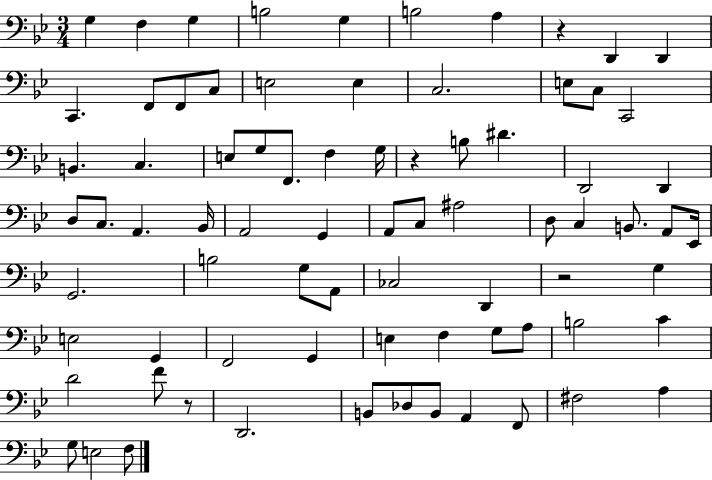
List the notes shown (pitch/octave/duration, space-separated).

G3/q F3/q G3/q B3/h G3/q B3/h A3/q R/q D2/q D2/q C2/q. F2/e F2/e C3/e E3/h E3/q C3/h. E3/e C3/e C2/h B2/q. C3/q. E3/e G3/e F2/e. F3/q G3/s R/q B3/e D#4/q. D2/h D2/q D3/e C3/e. A2/q. Bb2/s A2/h G2/q A2/e C3/e A#3/h D3/e C3/q B2/e. A2/e Eb2/s G2/h. B3/h G3/e A2/e Cb3/h D2/q R/h G3/q E3/h G2/q F2/h G2/q E3/q F3/q G3/e A3/e B3/h C4/q D4/h F4/e R/e D2/h. B2/e Db3/e B2/e A2/q F2/e F#3/h A3/q G3/e E3/h F3/e